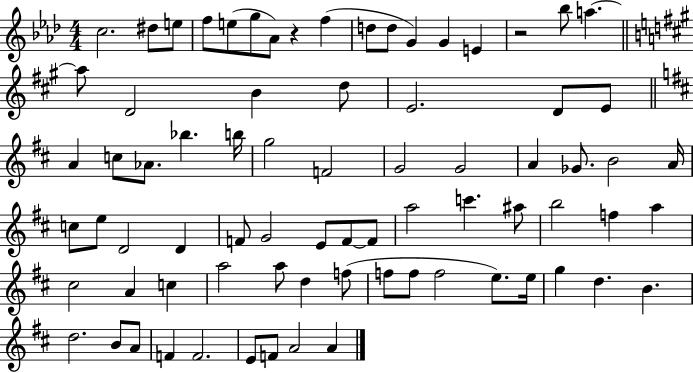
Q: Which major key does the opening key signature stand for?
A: Ab major